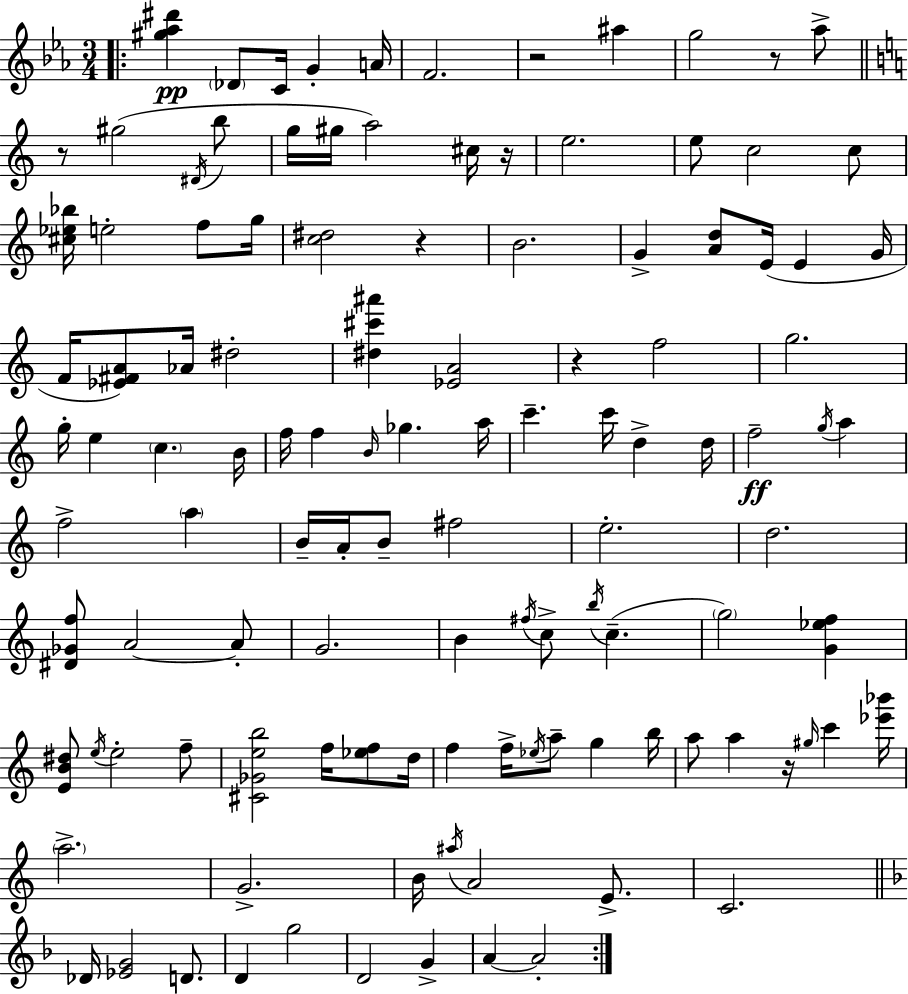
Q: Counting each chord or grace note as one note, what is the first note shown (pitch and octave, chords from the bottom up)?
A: [G#5,Ab5,D#6]